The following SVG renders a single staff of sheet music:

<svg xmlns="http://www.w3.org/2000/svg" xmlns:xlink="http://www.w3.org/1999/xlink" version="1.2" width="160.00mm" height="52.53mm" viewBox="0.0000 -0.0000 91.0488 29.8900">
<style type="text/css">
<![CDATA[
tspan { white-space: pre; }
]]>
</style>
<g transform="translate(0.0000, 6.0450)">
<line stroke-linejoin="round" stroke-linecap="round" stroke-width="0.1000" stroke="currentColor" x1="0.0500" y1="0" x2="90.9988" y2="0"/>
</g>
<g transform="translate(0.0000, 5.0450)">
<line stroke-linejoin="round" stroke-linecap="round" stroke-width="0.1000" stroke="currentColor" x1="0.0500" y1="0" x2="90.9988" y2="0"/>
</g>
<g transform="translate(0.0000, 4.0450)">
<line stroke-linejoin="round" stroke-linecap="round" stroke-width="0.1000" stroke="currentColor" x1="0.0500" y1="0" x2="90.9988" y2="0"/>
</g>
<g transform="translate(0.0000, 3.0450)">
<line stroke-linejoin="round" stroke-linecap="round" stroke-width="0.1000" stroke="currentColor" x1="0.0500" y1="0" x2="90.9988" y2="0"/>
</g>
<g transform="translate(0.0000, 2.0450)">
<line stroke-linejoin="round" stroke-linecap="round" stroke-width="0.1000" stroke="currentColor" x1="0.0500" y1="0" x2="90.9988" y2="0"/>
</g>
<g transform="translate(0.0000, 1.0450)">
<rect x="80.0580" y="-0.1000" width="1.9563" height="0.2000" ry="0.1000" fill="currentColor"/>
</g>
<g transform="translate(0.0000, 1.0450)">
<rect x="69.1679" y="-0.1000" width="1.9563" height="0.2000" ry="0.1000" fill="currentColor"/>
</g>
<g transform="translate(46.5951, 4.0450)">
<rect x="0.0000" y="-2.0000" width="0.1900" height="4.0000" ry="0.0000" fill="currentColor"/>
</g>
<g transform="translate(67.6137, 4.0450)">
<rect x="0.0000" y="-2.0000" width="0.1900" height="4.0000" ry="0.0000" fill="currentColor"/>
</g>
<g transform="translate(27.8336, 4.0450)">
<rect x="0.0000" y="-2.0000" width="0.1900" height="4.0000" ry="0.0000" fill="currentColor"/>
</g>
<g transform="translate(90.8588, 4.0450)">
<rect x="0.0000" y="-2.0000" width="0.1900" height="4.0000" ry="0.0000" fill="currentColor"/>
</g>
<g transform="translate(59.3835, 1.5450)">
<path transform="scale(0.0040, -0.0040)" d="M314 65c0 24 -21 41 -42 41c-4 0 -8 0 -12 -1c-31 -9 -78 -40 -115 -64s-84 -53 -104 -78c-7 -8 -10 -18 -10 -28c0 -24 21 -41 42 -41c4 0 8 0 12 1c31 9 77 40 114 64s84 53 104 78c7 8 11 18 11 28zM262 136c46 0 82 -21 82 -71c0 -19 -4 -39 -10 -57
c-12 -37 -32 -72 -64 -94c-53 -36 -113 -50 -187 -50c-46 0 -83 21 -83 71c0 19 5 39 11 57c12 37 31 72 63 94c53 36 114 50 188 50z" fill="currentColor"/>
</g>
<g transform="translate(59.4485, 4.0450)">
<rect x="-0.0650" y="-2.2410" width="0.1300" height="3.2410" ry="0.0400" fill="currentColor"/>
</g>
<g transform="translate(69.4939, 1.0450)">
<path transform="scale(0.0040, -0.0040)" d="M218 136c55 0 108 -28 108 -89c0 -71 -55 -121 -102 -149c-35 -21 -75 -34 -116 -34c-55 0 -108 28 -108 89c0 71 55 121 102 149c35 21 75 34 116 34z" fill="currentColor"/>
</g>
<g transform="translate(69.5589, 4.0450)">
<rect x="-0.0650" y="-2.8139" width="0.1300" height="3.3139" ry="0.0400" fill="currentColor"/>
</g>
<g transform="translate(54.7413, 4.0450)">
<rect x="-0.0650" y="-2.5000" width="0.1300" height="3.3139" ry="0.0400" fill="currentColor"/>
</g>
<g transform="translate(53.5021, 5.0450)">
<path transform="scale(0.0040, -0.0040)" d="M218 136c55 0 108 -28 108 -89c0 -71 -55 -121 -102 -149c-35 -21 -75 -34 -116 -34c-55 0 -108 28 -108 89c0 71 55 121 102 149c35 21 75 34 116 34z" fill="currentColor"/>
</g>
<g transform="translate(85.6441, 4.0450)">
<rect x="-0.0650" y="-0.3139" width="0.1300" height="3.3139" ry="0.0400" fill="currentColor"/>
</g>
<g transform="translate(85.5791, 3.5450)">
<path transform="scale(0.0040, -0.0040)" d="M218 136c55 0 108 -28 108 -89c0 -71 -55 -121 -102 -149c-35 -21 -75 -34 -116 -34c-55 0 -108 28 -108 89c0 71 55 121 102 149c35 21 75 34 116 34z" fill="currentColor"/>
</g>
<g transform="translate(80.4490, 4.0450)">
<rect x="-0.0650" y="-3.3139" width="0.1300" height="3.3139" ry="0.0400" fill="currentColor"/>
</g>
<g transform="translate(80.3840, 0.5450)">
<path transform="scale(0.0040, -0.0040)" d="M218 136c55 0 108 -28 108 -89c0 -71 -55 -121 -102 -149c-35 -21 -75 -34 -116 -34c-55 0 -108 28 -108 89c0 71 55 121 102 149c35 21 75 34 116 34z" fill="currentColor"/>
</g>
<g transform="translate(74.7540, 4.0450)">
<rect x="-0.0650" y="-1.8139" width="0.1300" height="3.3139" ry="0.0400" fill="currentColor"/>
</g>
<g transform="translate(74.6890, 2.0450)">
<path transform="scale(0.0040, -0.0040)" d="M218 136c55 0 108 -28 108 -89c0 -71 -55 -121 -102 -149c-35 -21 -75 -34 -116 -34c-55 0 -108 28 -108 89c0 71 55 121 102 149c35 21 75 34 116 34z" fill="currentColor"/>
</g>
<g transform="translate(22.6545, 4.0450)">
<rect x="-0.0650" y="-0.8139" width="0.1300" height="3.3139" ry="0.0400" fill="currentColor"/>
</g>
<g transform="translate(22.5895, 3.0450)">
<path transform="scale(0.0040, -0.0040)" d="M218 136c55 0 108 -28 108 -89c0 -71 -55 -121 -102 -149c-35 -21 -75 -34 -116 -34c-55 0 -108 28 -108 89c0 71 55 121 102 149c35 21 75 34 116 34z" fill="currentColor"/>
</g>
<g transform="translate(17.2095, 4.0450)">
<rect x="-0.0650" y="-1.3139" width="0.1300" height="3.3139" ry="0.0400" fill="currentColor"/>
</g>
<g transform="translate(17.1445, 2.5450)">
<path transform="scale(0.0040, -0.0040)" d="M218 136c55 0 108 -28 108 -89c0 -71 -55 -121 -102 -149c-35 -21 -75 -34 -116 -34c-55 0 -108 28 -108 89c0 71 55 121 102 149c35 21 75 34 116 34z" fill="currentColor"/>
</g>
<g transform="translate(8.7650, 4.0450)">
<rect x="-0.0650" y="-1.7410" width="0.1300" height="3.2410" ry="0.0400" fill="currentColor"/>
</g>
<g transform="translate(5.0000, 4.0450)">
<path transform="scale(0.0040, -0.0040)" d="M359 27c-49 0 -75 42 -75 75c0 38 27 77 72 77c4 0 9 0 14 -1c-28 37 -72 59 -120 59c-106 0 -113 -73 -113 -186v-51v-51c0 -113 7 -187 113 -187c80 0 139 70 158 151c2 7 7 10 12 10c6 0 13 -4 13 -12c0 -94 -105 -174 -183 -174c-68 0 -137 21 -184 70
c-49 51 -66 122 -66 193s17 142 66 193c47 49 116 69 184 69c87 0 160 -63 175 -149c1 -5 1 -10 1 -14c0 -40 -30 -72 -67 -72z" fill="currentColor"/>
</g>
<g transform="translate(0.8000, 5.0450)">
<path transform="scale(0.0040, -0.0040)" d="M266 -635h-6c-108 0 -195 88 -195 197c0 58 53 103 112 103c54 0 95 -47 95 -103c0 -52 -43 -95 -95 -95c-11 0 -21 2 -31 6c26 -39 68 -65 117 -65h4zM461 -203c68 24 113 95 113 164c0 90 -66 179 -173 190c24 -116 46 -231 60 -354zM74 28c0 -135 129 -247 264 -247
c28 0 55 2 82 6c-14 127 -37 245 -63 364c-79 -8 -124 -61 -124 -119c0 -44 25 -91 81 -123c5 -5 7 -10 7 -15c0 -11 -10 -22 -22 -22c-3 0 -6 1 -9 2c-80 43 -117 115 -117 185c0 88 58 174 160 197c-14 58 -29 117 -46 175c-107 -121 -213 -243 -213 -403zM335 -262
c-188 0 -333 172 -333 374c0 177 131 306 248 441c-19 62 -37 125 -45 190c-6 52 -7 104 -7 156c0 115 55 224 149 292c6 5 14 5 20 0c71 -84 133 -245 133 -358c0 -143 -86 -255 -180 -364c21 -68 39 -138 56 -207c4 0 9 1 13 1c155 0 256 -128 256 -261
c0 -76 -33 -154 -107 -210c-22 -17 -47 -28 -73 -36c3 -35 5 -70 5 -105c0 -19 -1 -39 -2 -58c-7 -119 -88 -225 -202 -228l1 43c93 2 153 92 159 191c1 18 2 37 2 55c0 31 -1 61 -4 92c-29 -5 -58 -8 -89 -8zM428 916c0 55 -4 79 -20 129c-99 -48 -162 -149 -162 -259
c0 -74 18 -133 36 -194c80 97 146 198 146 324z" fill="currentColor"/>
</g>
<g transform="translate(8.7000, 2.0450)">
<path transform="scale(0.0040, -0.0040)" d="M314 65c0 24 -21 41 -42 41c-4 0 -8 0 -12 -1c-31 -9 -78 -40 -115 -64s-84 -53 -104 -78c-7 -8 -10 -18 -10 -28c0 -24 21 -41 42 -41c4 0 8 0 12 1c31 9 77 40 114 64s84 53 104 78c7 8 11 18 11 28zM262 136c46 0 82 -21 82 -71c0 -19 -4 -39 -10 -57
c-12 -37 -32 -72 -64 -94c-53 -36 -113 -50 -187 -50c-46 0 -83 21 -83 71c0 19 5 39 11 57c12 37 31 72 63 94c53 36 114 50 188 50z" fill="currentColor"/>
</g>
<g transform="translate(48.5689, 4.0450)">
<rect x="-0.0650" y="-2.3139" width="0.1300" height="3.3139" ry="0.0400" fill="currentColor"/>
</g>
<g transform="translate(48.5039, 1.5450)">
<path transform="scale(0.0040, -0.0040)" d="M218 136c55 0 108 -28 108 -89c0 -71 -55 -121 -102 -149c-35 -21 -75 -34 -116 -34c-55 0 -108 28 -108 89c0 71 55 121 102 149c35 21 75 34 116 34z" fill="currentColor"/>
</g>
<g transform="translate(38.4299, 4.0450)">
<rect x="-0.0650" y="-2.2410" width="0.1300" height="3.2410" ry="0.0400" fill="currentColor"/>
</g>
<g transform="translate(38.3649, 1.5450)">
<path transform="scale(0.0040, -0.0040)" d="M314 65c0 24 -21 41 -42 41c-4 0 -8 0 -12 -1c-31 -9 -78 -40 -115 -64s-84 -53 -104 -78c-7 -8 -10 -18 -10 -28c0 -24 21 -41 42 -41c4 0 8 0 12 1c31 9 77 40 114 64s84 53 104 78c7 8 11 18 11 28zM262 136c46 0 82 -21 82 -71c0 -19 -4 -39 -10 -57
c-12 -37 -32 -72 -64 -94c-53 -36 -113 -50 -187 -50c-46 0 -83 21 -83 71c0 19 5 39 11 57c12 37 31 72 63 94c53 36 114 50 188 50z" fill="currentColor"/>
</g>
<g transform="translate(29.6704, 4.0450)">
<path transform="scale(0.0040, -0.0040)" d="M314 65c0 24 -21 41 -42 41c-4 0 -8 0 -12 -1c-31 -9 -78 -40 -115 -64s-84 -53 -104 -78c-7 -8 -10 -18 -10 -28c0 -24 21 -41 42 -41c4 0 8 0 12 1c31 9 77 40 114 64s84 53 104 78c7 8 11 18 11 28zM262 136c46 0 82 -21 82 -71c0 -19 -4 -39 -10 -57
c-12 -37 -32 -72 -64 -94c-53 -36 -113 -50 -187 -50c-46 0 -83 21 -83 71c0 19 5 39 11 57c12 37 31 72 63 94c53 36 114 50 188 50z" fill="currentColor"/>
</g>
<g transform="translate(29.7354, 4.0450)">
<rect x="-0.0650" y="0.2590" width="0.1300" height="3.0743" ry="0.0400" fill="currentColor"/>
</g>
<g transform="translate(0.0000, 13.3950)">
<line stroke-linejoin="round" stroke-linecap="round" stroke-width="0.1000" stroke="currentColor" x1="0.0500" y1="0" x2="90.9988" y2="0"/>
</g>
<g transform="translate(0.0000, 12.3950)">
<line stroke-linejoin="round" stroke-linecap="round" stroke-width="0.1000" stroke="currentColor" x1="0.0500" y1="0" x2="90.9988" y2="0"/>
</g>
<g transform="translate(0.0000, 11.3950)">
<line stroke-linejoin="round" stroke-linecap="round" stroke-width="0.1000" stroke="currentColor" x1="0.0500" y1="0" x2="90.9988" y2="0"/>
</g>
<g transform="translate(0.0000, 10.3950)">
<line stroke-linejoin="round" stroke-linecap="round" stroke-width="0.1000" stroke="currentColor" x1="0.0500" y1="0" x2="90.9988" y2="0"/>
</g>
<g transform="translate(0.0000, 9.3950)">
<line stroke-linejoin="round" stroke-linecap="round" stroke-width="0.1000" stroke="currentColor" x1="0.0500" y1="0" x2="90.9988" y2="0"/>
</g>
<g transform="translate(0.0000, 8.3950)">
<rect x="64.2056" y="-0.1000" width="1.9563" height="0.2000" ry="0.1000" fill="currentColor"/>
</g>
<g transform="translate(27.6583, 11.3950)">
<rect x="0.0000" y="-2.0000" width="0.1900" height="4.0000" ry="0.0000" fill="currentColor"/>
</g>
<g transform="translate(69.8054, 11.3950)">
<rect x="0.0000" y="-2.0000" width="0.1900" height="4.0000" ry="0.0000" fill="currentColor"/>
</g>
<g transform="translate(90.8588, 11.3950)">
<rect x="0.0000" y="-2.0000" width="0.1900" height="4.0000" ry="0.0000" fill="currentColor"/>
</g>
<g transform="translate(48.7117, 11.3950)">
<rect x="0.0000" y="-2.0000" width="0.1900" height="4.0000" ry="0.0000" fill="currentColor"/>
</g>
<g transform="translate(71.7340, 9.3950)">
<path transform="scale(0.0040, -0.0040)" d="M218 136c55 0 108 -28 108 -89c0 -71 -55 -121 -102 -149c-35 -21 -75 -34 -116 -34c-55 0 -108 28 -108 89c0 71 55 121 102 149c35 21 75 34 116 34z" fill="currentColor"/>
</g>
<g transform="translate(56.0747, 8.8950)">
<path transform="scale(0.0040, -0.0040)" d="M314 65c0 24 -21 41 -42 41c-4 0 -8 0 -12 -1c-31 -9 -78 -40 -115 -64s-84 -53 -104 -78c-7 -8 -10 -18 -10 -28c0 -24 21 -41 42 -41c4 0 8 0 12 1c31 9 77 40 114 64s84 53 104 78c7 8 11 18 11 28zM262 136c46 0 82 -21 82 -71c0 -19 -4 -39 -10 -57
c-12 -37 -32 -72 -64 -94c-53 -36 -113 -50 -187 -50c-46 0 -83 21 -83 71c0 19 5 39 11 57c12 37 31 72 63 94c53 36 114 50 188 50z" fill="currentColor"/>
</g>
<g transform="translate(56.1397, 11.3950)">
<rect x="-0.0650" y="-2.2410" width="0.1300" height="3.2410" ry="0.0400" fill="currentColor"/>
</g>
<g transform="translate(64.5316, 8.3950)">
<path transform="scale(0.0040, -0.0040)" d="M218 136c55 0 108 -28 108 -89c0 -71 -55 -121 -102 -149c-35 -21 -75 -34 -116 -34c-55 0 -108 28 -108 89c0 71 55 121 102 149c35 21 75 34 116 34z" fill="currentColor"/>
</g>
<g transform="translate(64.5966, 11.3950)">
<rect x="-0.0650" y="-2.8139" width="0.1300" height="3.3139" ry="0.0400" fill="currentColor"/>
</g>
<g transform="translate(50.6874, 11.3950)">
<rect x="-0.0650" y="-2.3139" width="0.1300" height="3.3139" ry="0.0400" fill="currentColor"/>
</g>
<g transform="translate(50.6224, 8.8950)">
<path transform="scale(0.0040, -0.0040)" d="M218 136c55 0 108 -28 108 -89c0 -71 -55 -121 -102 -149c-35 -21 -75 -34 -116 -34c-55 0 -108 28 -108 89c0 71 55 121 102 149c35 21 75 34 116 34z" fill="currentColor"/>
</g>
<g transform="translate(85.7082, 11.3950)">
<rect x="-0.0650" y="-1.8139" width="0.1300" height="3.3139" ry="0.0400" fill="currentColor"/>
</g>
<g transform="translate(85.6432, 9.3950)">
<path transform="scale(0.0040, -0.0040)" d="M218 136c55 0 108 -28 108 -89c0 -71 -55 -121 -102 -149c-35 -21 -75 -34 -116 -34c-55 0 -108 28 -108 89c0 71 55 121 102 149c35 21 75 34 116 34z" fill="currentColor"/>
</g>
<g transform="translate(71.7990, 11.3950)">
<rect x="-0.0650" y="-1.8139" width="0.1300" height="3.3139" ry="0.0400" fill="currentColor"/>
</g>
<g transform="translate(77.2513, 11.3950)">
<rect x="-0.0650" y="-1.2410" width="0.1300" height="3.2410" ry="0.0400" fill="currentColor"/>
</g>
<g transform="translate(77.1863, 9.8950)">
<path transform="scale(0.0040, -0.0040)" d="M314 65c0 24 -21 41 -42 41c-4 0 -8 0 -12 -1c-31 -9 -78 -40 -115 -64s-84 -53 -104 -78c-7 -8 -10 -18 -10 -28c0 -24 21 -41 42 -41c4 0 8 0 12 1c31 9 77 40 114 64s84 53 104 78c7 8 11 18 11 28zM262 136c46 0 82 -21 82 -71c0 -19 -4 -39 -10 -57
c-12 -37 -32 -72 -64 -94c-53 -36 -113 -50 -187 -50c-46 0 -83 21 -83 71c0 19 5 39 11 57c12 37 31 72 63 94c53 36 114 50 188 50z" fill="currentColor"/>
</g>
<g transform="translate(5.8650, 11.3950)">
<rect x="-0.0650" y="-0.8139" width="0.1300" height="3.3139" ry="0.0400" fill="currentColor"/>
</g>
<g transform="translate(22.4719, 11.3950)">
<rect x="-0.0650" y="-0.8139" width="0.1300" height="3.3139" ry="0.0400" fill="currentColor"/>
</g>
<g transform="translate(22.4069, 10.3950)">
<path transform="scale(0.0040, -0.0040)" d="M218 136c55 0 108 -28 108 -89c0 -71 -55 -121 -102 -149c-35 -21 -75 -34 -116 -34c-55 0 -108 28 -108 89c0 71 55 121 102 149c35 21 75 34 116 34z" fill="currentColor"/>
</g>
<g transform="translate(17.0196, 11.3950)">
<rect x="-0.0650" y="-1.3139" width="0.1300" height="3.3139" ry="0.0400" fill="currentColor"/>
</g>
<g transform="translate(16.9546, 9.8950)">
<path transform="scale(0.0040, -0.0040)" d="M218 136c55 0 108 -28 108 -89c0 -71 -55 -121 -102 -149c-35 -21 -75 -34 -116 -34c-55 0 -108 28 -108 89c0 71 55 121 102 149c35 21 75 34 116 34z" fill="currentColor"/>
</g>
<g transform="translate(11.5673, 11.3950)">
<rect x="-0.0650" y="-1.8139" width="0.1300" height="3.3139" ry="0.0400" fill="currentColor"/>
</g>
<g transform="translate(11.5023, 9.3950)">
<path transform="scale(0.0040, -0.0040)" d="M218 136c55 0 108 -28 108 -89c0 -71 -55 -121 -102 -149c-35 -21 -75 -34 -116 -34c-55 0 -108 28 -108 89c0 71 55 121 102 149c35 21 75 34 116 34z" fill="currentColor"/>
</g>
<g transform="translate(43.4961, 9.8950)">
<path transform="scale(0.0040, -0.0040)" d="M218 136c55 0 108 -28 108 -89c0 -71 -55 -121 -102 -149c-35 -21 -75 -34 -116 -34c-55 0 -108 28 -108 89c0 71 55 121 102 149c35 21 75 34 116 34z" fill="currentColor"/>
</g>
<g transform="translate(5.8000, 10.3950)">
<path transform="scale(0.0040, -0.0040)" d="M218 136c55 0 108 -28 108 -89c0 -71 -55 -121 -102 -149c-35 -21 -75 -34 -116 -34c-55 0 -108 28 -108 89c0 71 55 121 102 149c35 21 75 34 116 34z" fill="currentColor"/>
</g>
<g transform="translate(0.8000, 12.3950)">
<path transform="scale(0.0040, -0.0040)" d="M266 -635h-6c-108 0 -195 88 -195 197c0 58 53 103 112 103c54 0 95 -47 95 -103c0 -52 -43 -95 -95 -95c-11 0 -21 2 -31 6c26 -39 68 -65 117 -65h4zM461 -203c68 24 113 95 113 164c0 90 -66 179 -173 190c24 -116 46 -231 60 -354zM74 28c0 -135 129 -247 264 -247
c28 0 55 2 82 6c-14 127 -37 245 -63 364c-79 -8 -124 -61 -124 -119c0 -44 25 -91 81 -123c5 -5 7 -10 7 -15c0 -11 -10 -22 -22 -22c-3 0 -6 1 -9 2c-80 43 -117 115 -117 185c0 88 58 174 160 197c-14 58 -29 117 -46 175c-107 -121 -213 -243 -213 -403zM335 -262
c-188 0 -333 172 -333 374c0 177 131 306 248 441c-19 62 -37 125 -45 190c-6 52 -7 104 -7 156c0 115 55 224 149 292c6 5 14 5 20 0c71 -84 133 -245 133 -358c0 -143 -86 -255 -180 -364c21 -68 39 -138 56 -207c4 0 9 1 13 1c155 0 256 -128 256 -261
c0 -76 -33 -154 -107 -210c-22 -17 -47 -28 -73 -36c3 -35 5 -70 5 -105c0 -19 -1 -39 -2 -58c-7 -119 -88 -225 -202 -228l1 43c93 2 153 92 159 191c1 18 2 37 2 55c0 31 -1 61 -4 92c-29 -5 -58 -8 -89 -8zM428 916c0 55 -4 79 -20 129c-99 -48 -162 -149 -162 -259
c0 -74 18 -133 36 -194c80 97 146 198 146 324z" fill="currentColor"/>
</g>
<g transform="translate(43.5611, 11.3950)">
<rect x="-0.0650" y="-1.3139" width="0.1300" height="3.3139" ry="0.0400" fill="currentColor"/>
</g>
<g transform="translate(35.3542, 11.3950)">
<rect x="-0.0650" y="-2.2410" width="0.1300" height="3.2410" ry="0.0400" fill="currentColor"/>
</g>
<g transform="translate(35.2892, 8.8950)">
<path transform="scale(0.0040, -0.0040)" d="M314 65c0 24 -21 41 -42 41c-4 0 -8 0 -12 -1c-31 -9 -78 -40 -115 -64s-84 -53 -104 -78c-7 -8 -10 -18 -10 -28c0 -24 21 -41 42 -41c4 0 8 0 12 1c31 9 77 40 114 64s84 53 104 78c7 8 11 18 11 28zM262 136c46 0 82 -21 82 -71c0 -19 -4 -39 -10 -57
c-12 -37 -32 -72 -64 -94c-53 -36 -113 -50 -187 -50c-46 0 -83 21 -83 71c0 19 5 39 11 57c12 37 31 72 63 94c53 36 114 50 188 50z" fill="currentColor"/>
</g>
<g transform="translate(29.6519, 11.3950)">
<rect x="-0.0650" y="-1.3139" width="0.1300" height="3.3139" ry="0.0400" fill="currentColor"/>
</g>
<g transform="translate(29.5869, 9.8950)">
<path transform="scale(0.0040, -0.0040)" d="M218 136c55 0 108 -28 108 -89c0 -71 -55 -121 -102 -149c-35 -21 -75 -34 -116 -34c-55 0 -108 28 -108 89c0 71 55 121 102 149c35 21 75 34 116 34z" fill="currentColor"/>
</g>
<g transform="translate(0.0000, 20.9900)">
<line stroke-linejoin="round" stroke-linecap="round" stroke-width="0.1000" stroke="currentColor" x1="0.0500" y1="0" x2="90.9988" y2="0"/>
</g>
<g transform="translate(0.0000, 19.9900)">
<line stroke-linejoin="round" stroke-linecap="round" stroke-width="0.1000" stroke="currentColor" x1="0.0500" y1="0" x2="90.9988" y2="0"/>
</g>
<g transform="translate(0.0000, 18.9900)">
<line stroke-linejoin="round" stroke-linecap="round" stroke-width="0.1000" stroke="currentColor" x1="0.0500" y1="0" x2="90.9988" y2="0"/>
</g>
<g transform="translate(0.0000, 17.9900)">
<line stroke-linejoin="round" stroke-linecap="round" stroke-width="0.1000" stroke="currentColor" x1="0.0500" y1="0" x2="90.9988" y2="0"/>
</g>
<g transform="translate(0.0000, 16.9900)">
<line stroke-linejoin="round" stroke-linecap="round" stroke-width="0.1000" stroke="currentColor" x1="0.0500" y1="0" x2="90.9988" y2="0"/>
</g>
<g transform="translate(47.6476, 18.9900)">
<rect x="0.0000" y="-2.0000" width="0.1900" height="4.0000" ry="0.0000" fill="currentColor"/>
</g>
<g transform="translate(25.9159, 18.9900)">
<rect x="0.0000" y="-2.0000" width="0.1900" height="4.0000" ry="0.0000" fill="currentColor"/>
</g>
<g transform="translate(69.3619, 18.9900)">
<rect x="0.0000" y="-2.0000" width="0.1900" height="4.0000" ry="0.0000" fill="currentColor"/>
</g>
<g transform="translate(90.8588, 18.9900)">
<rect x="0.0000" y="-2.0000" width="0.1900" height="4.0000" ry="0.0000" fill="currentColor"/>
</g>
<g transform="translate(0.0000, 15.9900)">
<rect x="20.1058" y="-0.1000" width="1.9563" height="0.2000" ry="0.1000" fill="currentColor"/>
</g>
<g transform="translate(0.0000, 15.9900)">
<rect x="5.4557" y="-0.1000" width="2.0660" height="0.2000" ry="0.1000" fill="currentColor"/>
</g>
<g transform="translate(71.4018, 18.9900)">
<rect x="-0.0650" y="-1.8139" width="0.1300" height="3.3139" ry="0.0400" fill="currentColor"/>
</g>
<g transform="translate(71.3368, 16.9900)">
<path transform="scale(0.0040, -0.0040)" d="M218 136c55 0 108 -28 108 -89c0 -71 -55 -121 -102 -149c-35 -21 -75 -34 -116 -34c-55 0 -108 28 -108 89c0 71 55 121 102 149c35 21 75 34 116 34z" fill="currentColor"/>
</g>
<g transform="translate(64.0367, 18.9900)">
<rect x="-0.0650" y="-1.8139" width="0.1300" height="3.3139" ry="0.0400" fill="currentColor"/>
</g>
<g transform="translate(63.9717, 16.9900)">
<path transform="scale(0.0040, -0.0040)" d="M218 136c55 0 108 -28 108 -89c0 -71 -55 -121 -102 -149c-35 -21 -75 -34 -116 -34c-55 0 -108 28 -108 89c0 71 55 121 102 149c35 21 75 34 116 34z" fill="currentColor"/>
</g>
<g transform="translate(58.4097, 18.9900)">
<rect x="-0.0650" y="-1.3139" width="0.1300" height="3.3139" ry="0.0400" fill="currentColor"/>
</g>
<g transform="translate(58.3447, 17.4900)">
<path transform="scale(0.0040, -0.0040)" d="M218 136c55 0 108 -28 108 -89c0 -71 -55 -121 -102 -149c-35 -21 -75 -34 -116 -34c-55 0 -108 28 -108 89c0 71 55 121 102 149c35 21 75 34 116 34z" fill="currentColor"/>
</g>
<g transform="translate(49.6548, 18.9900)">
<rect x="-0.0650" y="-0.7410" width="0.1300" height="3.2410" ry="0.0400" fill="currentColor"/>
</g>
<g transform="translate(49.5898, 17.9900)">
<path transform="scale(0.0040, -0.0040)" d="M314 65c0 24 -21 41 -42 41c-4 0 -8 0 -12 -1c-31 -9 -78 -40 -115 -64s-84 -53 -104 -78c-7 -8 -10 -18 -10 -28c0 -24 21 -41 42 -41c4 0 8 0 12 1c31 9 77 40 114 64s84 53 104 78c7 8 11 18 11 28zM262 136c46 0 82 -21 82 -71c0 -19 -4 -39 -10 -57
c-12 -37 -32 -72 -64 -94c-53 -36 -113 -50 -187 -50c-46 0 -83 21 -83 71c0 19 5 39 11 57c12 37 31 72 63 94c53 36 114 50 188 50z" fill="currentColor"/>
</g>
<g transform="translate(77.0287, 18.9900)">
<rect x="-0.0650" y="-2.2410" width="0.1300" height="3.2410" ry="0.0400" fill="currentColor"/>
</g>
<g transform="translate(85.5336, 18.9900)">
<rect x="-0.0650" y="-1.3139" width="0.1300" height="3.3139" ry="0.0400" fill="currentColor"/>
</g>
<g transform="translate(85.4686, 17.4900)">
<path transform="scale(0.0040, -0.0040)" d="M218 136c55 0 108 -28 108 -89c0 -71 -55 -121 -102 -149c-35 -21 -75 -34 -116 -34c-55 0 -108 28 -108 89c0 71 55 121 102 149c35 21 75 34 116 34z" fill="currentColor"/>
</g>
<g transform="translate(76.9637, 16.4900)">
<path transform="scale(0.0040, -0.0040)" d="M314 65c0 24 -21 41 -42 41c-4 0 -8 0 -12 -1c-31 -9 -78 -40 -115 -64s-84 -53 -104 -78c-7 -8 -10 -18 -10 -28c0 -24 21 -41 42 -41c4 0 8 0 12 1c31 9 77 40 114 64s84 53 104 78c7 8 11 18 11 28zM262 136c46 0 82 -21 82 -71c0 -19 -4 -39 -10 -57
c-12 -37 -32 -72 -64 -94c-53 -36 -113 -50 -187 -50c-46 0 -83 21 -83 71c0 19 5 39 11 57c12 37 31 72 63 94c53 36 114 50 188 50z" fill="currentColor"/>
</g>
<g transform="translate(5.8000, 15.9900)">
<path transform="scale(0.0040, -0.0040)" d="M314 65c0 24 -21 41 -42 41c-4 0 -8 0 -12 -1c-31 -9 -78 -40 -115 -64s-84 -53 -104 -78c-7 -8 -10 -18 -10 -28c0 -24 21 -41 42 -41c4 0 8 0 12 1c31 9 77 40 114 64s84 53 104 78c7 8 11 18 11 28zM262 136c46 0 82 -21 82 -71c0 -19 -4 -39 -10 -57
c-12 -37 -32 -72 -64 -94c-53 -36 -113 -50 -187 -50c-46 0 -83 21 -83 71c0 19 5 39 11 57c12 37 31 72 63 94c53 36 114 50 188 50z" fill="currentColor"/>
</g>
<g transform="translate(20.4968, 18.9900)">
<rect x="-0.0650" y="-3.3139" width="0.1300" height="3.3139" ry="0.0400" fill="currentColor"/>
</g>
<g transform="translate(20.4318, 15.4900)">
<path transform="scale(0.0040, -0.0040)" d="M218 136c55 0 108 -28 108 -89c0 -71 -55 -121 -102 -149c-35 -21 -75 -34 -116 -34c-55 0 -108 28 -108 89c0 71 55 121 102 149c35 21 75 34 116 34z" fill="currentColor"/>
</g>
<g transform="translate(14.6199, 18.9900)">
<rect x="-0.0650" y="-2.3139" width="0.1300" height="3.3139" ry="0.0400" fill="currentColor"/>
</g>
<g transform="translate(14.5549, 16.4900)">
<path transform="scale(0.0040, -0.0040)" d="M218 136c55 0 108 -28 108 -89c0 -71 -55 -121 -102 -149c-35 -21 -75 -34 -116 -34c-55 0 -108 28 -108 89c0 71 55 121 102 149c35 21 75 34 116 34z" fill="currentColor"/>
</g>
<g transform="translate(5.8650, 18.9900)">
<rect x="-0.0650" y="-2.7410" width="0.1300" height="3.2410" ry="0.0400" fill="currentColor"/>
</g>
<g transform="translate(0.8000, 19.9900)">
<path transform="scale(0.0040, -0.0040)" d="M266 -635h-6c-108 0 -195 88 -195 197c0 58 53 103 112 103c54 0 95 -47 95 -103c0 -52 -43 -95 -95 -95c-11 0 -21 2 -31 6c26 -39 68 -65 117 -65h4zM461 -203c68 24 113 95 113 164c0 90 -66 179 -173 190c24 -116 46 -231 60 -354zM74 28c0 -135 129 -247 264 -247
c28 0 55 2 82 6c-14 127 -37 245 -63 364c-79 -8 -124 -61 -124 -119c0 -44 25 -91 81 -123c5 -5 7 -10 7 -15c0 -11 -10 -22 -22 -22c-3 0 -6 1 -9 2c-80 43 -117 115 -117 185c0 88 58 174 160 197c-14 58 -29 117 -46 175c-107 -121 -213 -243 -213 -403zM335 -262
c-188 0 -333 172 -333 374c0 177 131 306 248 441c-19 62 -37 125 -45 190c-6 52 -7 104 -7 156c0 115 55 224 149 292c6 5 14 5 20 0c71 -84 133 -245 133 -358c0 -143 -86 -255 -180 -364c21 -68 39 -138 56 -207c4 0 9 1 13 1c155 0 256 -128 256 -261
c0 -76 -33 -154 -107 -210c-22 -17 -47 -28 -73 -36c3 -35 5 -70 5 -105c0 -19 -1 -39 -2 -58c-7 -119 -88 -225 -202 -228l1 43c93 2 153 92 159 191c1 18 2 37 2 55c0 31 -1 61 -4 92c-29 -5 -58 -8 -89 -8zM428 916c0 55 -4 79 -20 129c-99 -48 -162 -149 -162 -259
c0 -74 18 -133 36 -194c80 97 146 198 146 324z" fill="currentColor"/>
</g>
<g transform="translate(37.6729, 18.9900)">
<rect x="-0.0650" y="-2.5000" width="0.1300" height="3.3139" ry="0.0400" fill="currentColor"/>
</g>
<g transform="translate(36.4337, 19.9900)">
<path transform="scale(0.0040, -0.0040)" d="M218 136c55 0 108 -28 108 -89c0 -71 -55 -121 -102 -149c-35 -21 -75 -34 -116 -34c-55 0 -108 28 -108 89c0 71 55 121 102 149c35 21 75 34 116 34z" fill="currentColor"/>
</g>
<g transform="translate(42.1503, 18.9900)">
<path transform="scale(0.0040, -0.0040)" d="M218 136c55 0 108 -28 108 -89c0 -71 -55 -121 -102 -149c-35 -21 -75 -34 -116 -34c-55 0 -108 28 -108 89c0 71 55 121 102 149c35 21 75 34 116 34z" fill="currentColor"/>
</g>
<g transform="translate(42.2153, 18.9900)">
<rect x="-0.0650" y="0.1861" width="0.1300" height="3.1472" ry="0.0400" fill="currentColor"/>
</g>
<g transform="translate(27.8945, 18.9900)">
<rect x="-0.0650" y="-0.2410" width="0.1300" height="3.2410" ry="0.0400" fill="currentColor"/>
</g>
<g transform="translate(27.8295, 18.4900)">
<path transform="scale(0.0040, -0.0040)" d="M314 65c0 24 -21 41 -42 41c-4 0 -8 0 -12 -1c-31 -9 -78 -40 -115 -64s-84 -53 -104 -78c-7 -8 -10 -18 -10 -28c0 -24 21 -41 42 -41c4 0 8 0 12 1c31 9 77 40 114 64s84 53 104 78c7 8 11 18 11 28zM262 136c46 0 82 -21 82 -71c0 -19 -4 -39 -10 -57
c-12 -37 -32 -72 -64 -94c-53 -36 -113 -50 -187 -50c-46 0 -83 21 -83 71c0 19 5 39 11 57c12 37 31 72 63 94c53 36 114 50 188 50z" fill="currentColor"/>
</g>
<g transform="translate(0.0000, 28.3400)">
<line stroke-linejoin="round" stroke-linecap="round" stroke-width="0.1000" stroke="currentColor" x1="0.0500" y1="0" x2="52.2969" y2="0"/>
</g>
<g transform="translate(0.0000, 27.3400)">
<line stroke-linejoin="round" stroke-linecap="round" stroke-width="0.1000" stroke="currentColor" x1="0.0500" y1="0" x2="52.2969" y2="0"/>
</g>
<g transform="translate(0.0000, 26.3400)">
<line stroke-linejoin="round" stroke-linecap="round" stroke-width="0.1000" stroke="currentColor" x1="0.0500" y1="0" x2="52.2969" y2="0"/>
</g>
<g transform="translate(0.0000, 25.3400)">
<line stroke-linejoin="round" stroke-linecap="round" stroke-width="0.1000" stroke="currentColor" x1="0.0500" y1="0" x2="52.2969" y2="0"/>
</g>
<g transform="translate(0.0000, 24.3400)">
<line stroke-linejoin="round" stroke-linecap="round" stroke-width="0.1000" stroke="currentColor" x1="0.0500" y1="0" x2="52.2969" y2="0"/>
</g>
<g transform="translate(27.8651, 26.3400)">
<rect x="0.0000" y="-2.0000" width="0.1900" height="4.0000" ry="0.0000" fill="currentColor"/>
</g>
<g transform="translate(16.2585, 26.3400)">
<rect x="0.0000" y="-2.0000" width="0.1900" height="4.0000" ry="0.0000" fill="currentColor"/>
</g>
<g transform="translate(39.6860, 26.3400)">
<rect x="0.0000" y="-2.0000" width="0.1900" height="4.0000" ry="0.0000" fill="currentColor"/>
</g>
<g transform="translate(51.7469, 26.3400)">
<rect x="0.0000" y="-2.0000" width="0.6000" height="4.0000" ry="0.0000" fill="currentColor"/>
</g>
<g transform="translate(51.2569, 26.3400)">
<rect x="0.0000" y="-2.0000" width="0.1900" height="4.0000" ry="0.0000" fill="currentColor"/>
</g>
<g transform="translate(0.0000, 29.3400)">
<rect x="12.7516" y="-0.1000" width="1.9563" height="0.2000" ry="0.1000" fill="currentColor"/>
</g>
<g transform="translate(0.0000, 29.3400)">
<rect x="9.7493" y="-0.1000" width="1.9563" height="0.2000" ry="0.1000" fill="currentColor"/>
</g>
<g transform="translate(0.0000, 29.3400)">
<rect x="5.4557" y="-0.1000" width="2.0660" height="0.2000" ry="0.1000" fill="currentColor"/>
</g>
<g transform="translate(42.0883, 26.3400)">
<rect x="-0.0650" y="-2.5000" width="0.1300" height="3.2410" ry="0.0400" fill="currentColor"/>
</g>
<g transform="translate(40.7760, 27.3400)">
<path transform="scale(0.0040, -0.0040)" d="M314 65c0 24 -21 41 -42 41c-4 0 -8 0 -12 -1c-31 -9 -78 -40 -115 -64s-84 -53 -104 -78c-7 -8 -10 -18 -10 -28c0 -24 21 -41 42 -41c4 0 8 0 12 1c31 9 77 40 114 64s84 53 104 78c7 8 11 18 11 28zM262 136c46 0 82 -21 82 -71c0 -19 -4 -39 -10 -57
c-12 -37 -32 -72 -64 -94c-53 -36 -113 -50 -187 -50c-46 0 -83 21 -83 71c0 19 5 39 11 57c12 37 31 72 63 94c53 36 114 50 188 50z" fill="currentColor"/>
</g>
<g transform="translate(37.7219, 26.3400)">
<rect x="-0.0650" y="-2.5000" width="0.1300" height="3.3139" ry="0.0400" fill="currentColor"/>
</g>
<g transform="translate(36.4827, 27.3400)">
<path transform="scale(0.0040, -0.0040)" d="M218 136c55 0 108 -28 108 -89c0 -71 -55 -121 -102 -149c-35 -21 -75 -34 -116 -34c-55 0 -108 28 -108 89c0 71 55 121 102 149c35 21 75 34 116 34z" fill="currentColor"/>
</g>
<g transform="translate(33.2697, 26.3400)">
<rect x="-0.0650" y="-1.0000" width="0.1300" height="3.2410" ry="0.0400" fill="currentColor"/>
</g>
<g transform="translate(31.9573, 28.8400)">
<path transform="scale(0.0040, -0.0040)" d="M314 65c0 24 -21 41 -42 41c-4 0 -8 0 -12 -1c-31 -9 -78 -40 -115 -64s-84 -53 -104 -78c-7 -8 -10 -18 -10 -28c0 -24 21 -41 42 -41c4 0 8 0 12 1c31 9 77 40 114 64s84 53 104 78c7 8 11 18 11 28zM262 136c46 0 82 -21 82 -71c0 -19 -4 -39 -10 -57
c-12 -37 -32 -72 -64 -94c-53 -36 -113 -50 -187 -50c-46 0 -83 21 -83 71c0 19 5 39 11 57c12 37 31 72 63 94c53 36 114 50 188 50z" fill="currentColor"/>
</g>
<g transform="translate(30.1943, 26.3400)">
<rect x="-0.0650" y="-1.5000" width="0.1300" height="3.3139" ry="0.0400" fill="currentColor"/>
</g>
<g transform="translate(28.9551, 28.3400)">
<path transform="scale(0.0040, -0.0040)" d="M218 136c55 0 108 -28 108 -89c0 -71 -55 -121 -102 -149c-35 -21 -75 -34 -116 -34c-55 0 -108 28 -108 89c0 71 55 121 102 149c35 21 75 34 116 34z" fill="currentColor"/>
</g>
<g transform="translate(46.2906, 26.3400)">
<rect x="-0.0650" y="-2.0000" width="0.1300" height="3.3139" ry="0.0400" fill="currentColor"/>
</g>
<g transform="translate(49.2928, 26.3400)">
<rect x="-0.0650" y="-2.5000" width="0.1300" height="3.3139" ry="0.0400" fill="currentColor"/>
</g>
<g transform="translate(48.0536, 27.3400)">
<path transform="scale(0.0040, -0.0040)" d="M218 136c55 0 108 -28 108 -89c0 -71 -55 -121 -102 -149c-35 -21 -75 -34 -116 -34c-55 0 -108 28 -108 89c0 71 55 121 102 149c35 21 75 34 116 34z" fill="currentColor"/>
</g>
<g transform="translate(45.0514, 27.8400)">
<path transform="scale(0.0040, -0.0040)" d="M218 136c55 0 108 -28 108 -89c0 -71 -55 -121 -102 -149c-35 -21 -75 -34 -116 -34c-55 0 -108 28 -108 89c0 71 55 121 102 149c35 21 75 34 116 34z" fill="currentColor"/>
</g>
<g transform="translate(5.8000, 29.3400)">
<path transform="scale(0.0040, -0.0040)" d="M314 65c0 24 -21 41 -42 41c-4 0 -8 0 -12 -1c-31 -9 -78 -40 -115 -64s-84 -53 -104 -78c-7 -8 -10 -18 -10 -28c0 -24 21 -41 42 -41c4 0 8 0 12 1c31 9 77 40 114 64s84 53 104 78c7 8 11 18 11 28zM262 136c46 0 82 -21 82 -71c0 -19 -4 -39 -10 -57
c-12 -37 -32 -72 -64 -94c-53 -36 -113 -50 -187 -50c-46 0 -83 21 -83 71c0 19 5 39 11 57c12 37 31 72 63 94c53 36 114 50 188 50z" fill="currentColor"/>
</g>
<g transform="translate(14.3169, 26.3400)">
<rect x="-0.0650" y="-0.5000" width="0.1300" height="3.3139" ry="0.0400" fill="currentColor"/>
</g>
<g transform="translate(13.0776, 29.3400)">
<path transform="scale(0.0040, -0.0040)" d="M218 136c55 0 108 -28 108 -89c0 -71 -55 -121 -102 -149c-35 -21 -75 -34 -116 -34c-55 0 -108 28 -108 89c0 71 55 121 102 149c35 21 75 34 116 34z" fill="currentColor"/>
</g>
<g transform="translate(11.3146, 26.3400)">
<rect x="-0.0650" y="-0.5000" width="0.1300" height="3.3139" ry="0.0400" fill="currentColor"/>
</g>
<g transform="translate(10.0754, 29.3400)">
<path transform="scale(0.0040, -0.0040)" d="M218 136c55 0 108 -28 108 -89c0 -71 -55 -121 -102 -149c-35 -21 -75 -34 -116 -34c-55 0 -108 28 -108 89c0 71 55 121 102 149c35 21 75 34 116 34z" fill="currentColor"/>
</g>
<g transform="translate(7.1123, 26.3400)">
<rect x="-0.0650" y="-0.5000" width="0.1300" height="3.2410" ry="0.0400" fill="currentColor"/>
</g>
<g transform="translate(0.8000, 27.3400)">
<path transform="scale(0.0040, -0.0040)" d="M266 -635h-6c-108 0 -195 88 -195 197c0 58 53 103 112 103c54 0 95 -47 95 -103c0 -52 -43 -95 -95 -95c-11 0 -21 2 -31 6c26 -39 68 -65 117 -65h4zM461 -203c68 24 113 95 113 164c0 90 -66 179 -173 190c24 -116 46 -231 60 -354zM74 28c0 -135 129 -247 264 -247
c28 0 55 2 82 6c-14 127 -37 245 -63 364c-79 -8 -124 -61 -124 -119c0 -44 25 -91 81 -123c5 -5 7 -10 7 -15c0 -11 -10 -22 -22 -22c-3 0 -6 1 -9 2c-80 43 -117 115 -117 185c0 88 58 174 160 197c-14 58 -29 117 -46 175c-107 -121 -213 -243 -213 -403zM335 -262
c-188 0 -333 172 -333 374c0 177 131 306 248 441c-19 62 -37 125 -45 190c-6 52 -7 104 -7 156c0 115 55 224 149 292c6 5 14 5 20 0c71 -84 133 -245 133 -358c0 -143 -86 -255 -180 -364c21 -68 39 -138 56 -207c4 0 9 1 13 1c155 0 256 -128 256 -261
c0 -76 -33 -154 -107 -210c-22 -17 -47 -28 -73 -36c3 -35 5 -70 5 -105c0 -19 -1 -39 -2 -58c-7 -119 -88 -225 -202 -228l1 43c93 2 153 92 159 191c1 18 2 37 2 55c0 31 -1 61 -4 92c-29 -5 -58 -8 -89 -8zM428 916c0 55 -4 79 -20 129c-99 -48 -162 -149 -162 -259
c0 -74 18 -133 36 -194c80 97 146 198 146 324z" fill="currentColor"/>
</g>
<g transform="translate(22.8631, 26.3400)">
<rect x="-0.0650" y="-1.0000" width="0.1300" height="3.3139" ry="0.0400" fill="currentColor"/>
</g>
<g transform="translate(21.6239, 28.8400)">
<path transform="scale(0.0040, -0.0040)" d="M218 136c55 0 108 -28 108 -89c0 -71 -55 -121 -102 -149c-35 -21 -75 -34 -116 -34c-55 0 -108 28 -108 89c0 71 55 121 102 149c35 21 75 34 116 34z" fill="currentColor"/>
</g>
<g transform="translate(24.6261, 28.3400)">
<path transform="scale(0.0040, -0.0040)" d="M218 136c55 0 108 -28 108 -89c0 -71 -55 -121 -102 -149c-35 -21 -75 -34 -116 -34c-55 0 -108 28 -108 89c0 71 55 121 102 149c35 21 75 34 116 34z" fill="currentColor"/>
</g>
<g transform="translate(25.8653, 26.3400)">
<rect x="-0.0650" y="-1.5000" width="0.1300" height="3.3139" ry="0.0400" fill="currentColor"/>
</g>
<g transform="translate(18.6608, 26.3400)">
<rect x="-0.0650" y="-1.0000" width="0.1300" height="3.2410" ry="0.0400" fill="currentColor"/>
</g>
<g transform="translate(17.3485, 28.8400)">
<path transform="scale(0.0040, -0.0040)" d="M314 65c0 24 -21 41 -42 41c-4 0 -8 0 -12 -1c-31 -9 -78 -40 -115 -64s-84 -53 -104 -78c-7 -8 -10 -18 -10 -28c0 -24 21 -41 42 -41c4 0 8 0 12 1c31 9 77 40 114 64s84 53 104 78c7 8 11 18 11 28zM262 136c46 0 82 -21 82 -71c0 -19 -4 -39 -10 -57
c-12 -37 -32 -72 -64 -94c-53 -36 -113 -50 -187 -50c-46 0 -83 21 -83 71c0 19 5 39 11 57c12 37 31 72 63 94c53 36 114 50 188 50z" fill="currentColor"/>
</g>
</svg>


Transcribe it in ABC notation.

X:1
T:
M:C
L:1/8
K:C
f4 e2 d2 | B4 g4 | g2 G2 g4 | a2 f2 b2 c2 |
d2 f2 e2 d2 | e2 g4 e2 | g2 g4 a2 | f2 e4 f2 |
a4 g2 b2 | c4 G2 B2 | d4 e2 f2 | f2 g4 e2 |
C4 C2 C2 | D4 D2 E2 | E2 D4 G2 | G4 F2 G2 |]